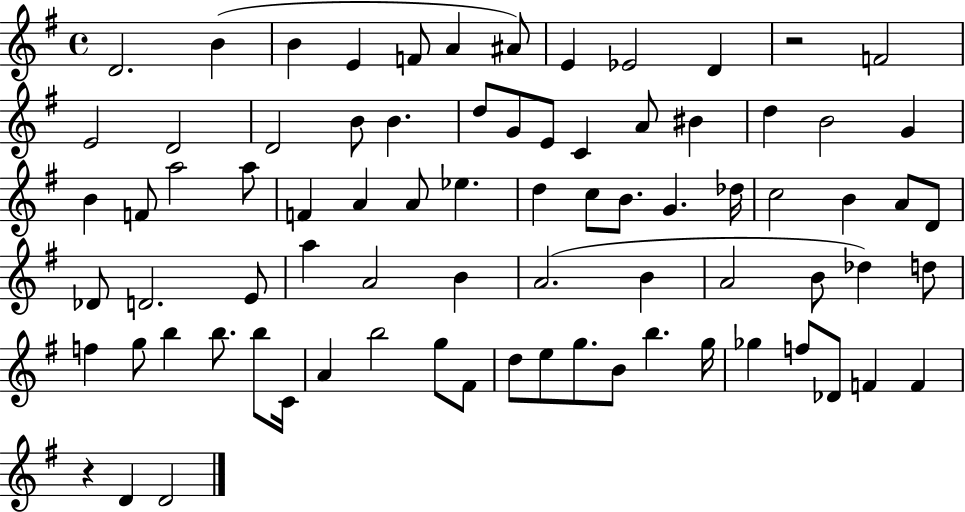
X:1
T:
M:C
L:1/8
K:G
D6 (B2 | B2 E2 =F A2 ^A) | E2 _E4 D2 | z4 =F4 |
E4 D4 | D4 B B3 | d G E C2 A ^B2 | d2 B4 G2 |
B2 =F a4 a | =F2 A2 A _e3 | d2 c B3/2 G3 _d/2 | c4 B2 A D |
_D =D6 E | a2 A4 B2 | (A6 B2 | A4 B _d2) =d |
=f2 g b2 b3/2 b C/2 | A2 b4 g F | d e g3/2 B b3 g/2 | _g2 =f _D =F2 =F2 |
z2 D2 D4 |]